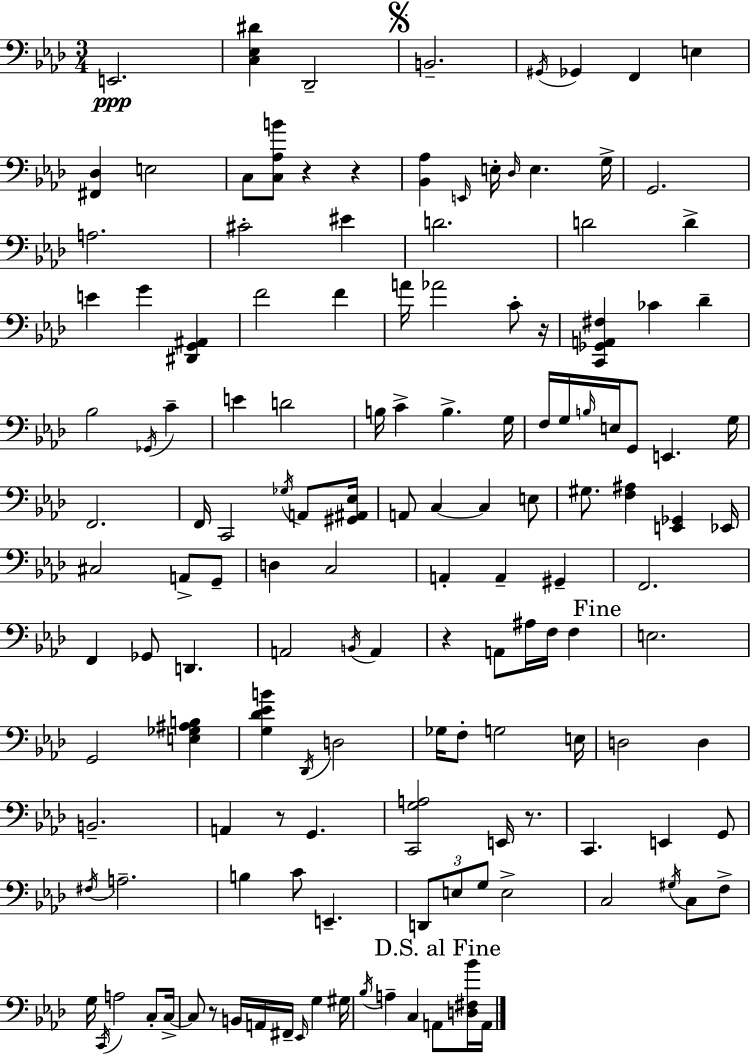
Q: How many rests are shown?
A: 7